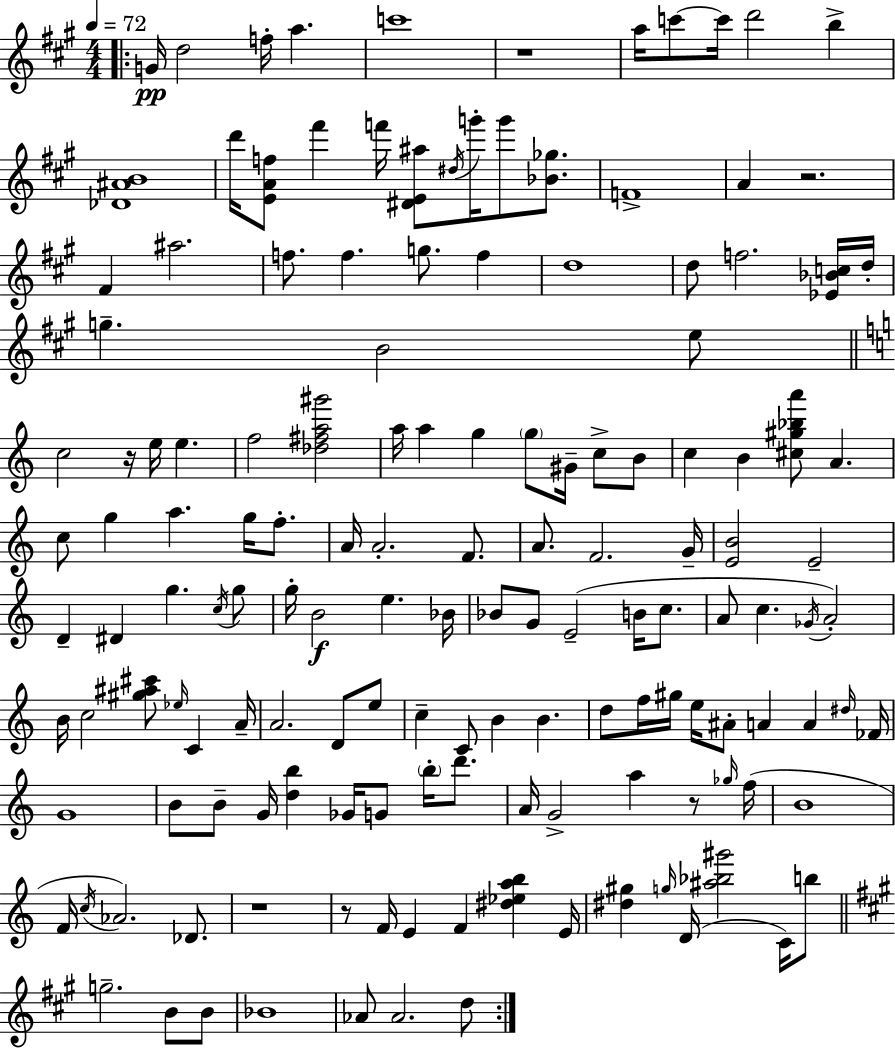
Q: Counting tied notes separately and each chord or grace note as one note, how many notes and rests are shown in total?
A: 148